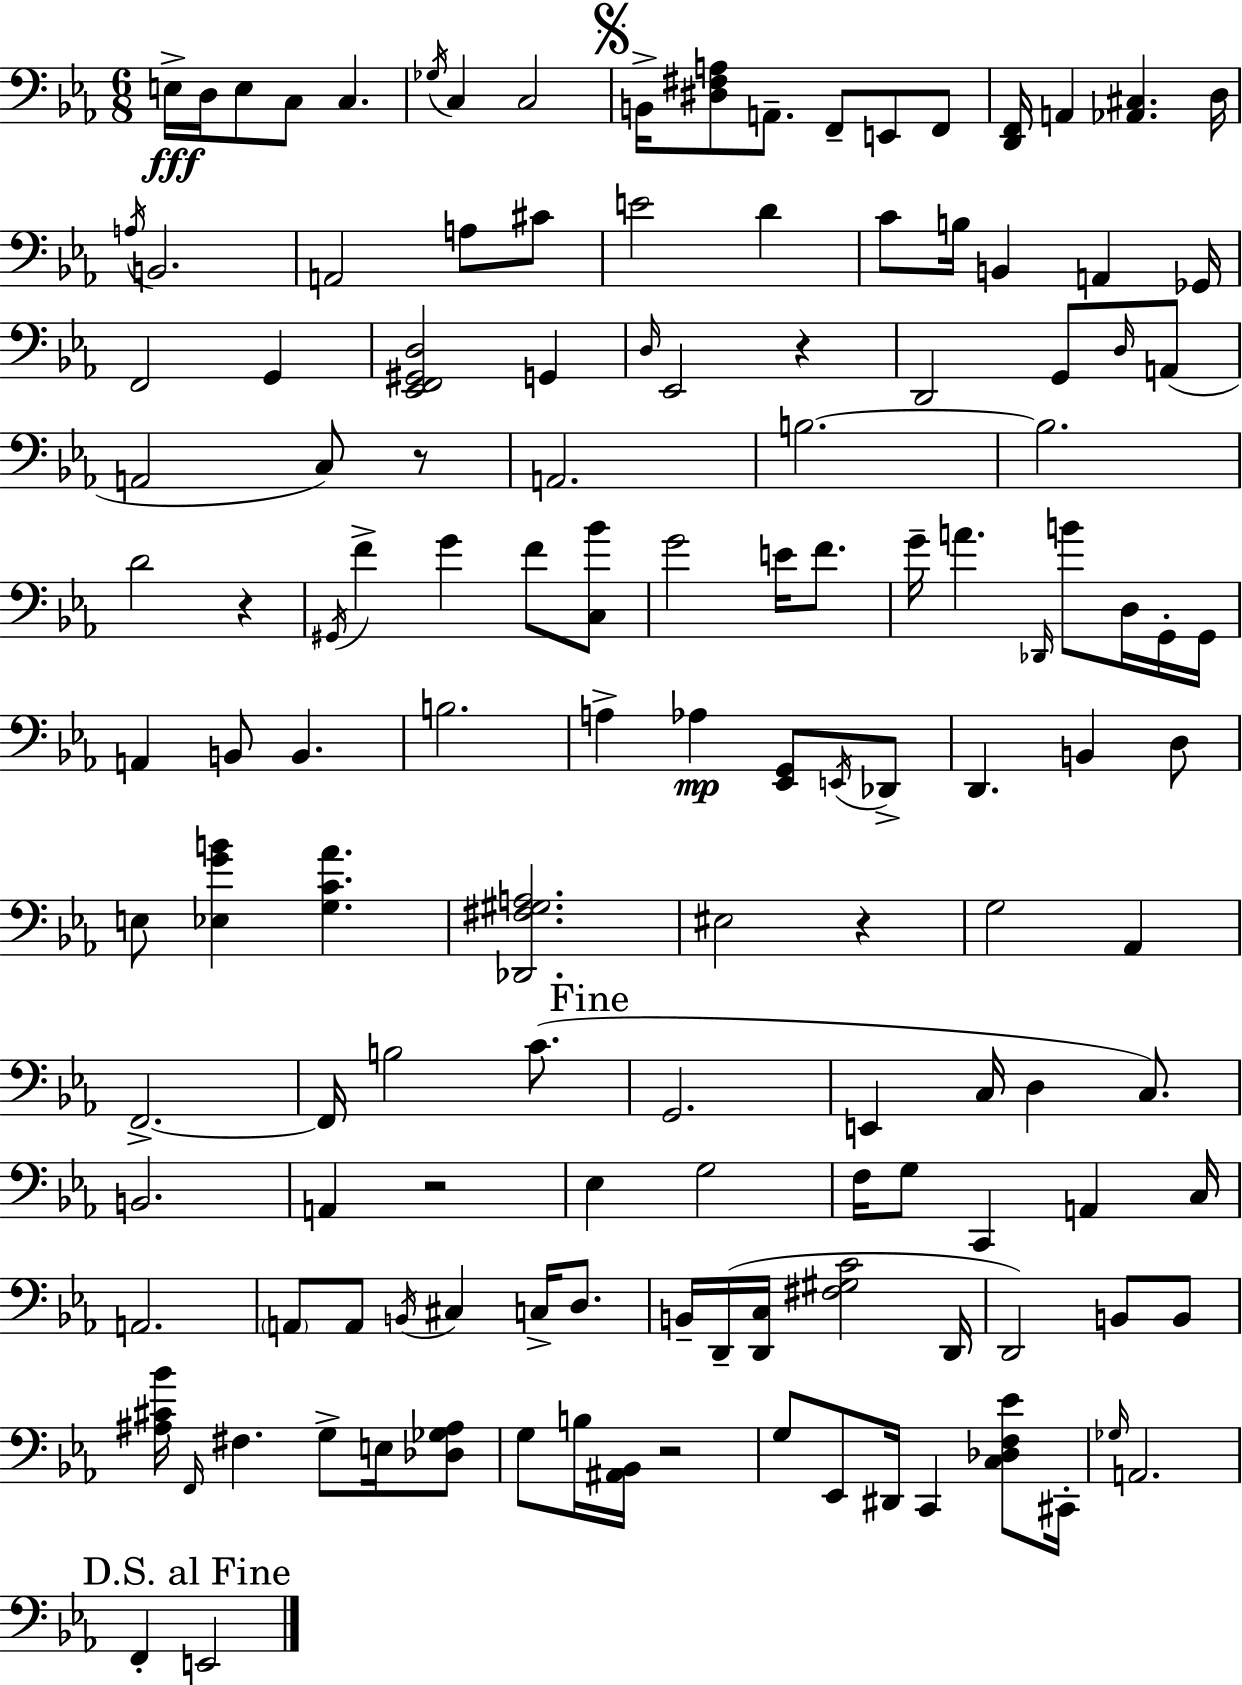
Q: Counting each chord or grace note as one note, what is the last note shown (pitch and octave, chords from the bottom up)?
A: E2